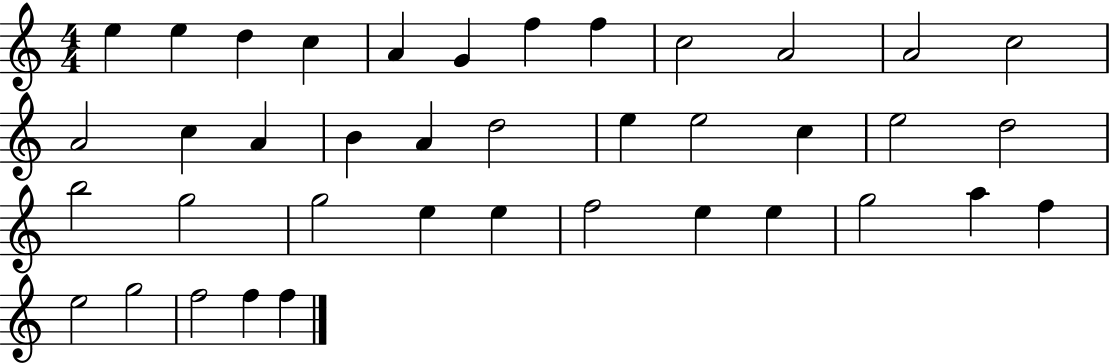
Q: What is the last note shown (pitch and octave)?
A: F5